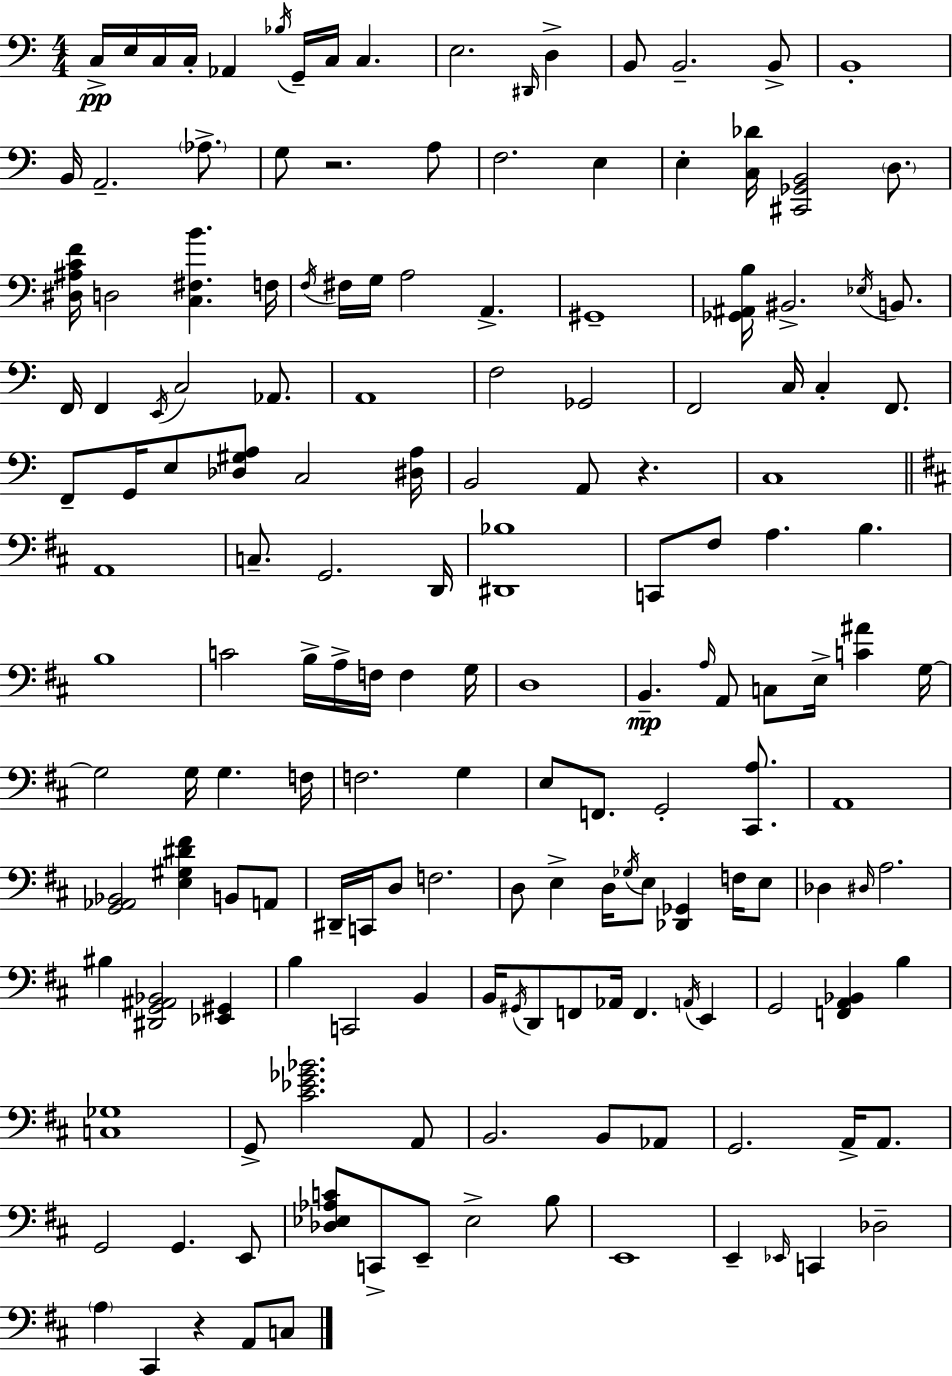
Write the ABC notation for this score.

X:1
T:
M:4/4
L:1/8
K:C clef=bass
!pp!!accent!C,/2 E,/2 C,/2 .C,/2 _A,,2 {/_B,/2} !tenuto!G,,/2 C,/2 C,3 | E,6 {^D,,/2} !accent!=D,2 | B,, !tenuto!B,,6 !accent!B,, | .B,,8 |
B,,/2 !tenuto!A,,6 !accent!_A,3/2 | G, z6 A, | F,6 E,2 | .E,2 [C,_D]/2 [^C,,_G,,B,,]4 =D,3/2 |
[^D,^A,CF]/2 =D,4 [C,^F,B]3 =F,/2 | {/F,/2} ^F,/2 G,/2 A,4 !accent!A,,3 | !tenuto!^G,,8 | [_G,,^A,,B,]/2 !accent!^B,,6 {/_E,/2} =B,,3/2 |
F,,/2 F,,2 {/E,,/2} C,4 _A,,3/2 | A,,8 | F,4 _G,,4 | F,,4 C,/2 .C,2 F,,3/2 |
!tenuto!F,, G,,/2 E, [_D,^G,A,] C,4 [^D,A,]/2 | B,,4 A,, z3 | C,8 ||
K:D clef=bass
A,,8 | !tenuto!=C,3/2 G,,6 D,,/2 | [^D,,_B,]8 | =C,, F, A,3 B,3 |
B,8 | =C4 !accent!B,/2 !accent!A,/2 =F,/2 =F,2 G,/2 | D,8 | !mp!!tenuto!B,,3 {A,/2} A,, =C, !accent!E,/2 [=C^A]2 G,/2- |
G,4 G,/2 G,3 =F,/2 | =F,6 G,2 | E, =F,,3/2 .G,,4 [C,,A,]3/2 | A,,8 |
[G,,_A,,_B,,]4 [E,^G,^DF]2 =B,, =A,, | !tenuto!^D,,/2 =C,,/2 =D, =F,6 | D, !accent!E,2 D,/2 {/_G,/2} E, [_D,,_G,,]2 =F,/2 E, | _D,2 {^D,/2} A,6 |
^B,2 [^D,,G,,^A,,_B,,]4 [_E,,^G,,]2 | B,2 =C,,4 B,,2 | B,,/2 {/^G,,/2} D,, =F,, _A,,/2 =F,,3 {/=A,,/2} E,,2 | G,,4 [=F,,A,,_B,,]2 =B,2 |
[=C,_G,]8 | !accent!G,, [C_E_G_B]6 A,, | B,,6 B,, _A,, | G,,6 !accent!A,,/2 A,,3/2 |
G,,4 G,,3 E,, | [_D,_E,_A,=C] !accent!=C,, !tenuto!=E,, !accent!_E,4 B, | E,,8 | !tenuto!E,,2 {_E,,/2} =C,,2 !tenuto!_D,4 |
A,2 C,,2 z2 A,, =C, |]